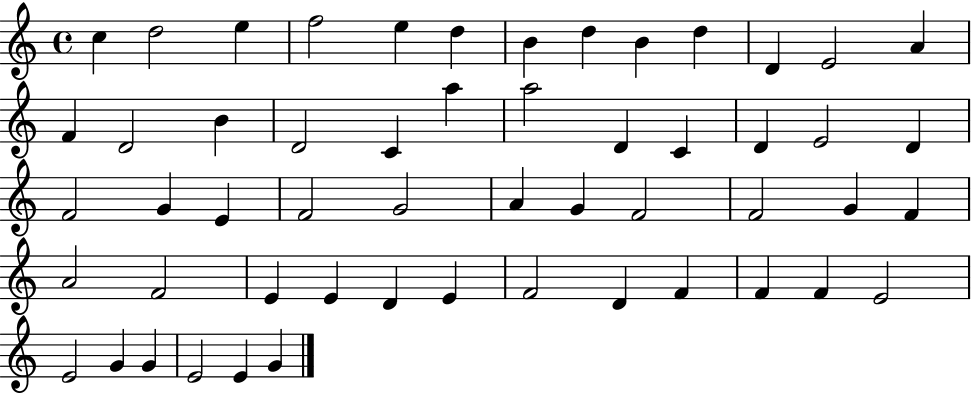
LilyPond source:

{
  \clef treble
  \time 4/4
  \defaultTimeSignature
  \key c \major
  c''4 d''2 e''4 | f''2 e''4 d''4 | b'4 d''4 b'4 d''4 | d'4 e'2 a'4 | \break f'4 d'2 b'4 | d'2 c'4 a''4 | a''2 d'4 c'4 | d'4 e'2 d'4 | \break f'2 g'4 e'4 | f'2 g'2 | a'4 g'4 f'2 | f'2 g'4 f'4 | \break a'2 f'2 | e'4 e'4 d'4 e'4 | f'2 d'4 f'4 | f'4 f'4 e'2 | \break e'2 g'4 g'4 | e'2 e'4 g'4 | \bar "|."
}